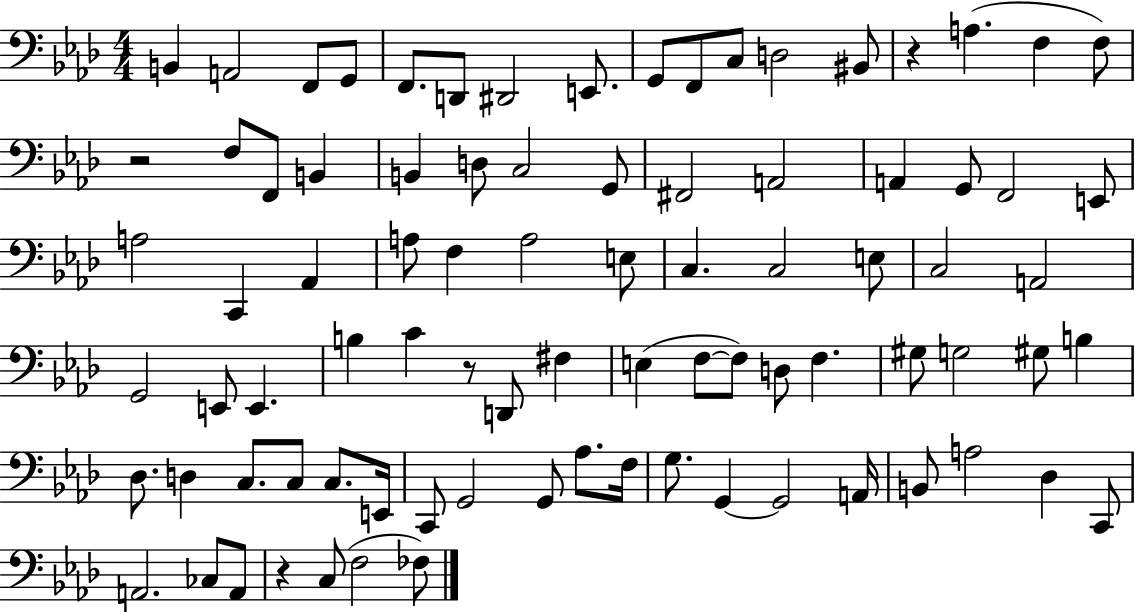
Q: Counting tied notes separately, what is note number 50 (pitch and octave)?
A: F3